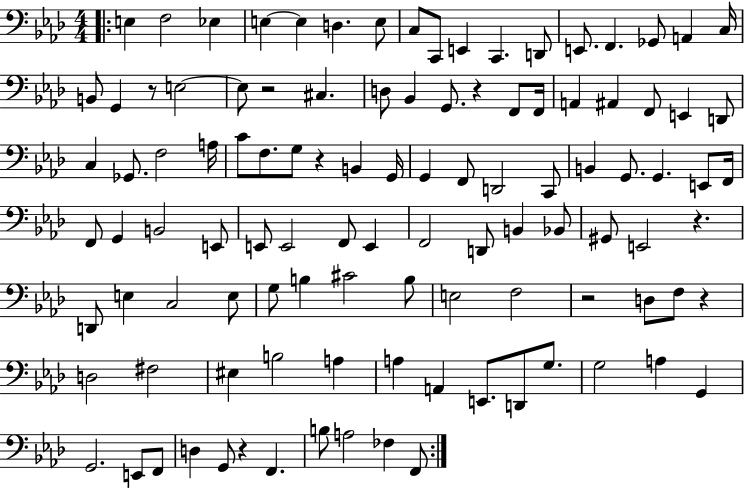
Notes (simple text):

E3/q F3/h Eb3/q E3/q E3/q D3/q. E3/e C3/e C2/e E2/q C2/q. D2/e E2/e. F2/q. Gb2/e A2/q C3/s B2/e G2/q R/e E3/h E3/e R/h C#3/q. D3/e Bb2/q G2/e. R/q F2/e F2/s A2/q A#2/q F2/e E2/q D2/e C3/q Gb2/e. F3/h A3/s C4/e F3/e. G3/e R/q B2/q G2/s G2/q F2/e D2/h C2/e B2/q G2/e. G2/q. E2/e F2/s F2/e G2/q B2/h E2/e E2/e E2/h F2/e E2/q F2/h D2/e B2/q Bb2/e G#2/e E2/h R/q. D2/e E3/q C3/h E3/e G3/e B3/q C#4/h B3/e E3/h F3/h R/h D3/e F3/e R/q D3/h F#3/h E#3/q B3/h A3/q A3/q A2/q E2/e. D2/e G3/e. G3/h A3/q G2/q G2/h. E2/e F2/e D3/q G2/e R/q F2/q. B3/e A3/h Fb3/q F2/e